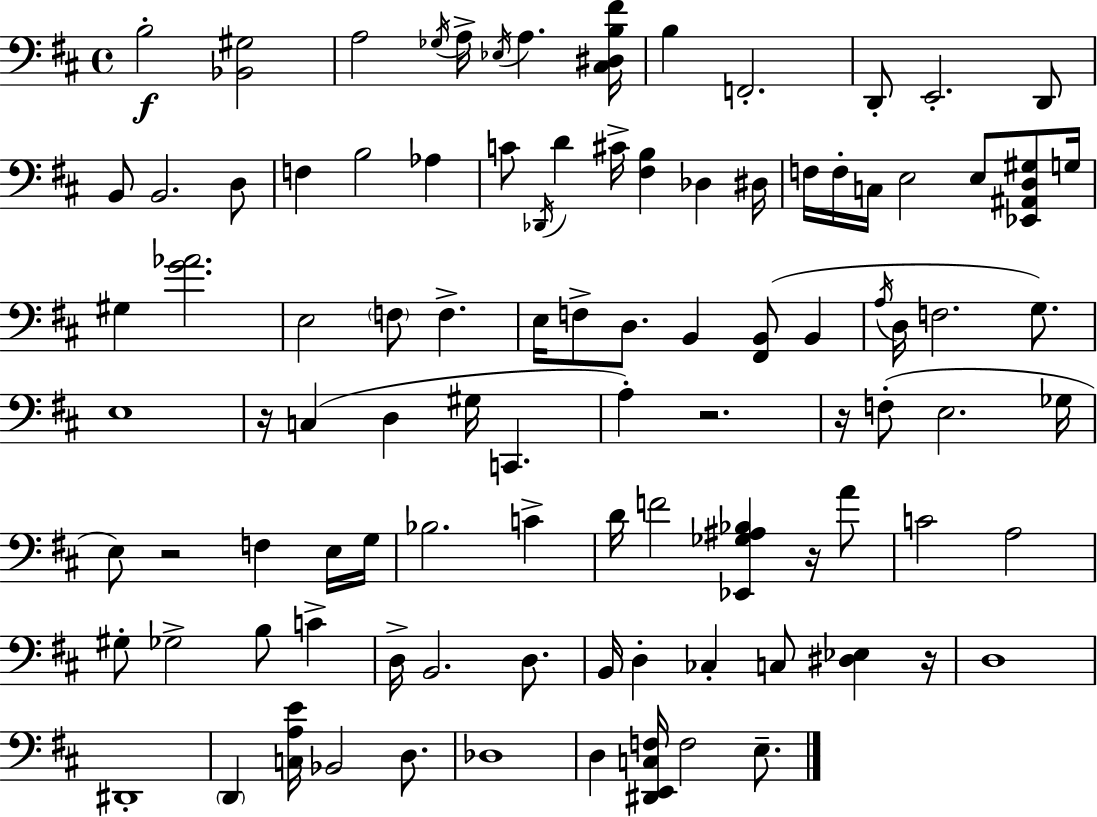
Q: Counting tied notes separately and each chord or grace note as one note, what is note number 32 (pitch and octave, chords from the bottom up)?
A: [Eb2,A#2,D3,G#3]